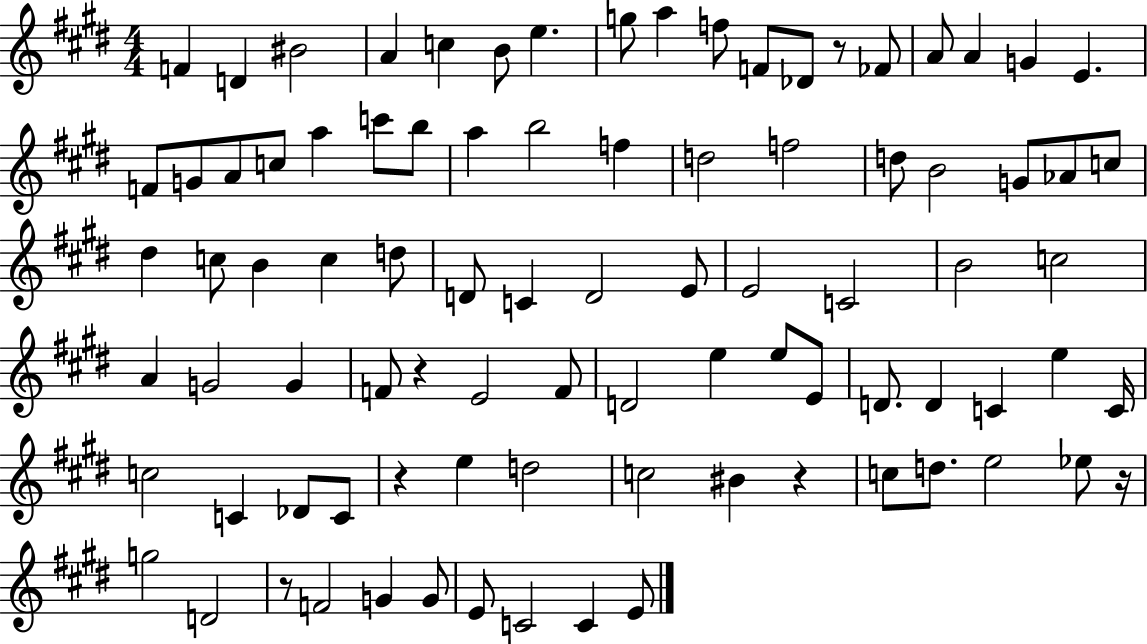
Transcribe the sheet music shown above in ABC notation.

X:1
T:
M:4/4
L:1/8
K:E
=F2 =D2 ^B4 | A2 =c2 B e3 | =g a2 =f =F _D z _F | A A2 =G2 E3 |
=F =G A =c a2 =c' b | a2 b4 =f2 | =d4 =f4 | =d B4 =G _A =c |
d2 =c B2 =c2 =d | =D =C2 =D4 E | E4 =C4 | B4 =c4 |
A2 =G4 =G2 | =F z2 E4 =F | =D4 e2 e E | =D3/2 =D2 =C2 e2 =C/2 |
=c4 =C2 _D =C | z2 e2 =d4 | =c4 ^B2 z2 | =c =d3/2 e4 _e z/2 |
=g4 =D4 | z =F4 =G2 =G | E =C4 =C2 E |]